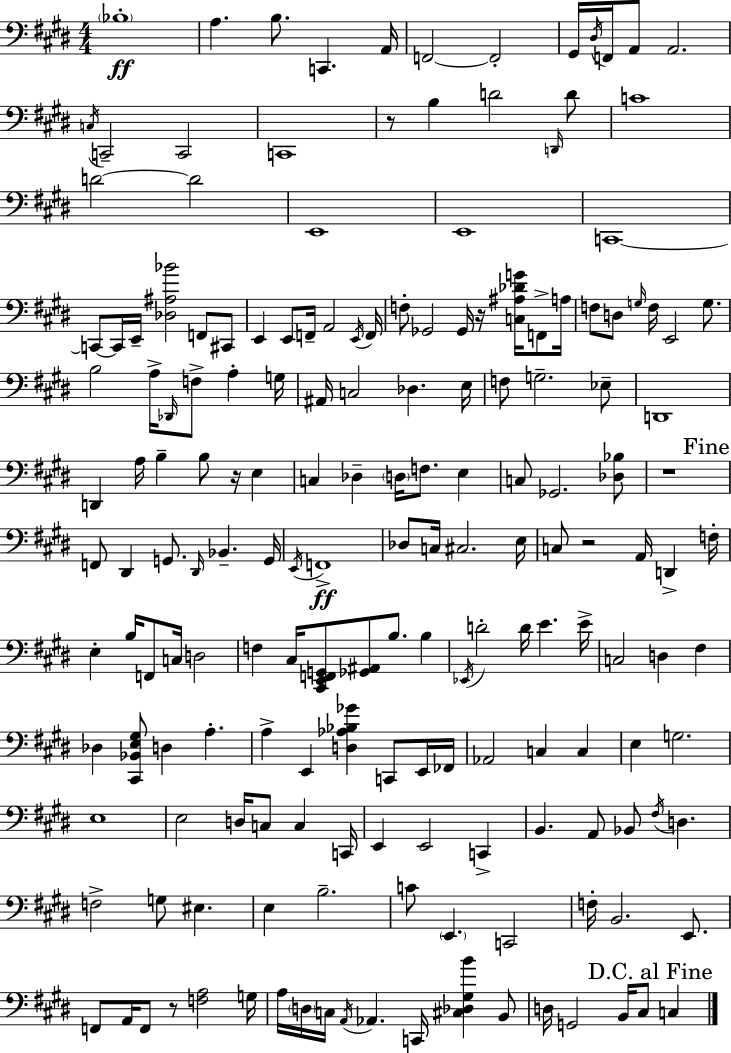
{
  \clef bass
  \numericTimeSignature
  \time 4/4
  \key e \major
  \parenthesize bes1-.\ff | a4. b8. c,4. a,16 | f,2~ f,2-. | gis,16 \acciaccatura { dis16 } f,16 a,8 a,2. | \break \acciaccatura { c16 } c,2-- c,2 | c,1 | r8 b4 d'2 \grace { d,16 } d'8 | c'1 | \break d'2~ d'2 | e,1 | e,1 | c,1~ | \break c,8~ c,16 e,16-- <des ais bes'>2 f,8 cis,8 | e,4 e,8 f,16-- a,2 \acciaccatura { e,16 } f,16 | f8-. ges,2 ges,16 r16 <c ais des' g'>16 f,8-> a16 | f8 d8 \grace { g16 } f16 e,2 g8. | \break b2 a16-> \grace { des,16 } f8-> a4-. g16 | ais,16 c2 des4. e16 | f8 g2.-- ees8-- | d,1 | \break d,4 a16 b4-- b8 r16 e4 | c4 des4-- \parenthesize d16 f8. e4 | c8 ges,2. <des bes>8 | r1 | \break \once \override Score.RehearsalMark.break-visibility = #begin-of-line-invisible \once \override Score.RehearsalMark.self-alignment-X = #RIGHT \mark "Fine" f,8 dis,4 g,8. \grace { dis,16 } bes,4.-- g,16 | \acciaccatura { e,16 } f,1->\ff | des8 c16 cis2. e16 | c8 r2 a,16 d,4-> f16-. | \break e4-. b16 f,8 c16 d2 | f4 cis16 <cis, e, f, g,>8 <ges, ais,>8 b8. b4 | \acciaccatura { ees,16 } d'2-. d'16 e'4. e'16-> | c2 d4 fis4 | \break des4 <cis, bes, e gis>8 d4 a4.-. | a4-> e,4 <d aes bes ges'>4 c,8 e,16 fes,16 | aes,2 c4 c4 | e4 g2. | \break e1 | e2 d16 c8 c4 c,16 | e,4 e,2 c,4-> | b,4. a,8 bes,8 \acciaccatura { fis16 } d4. | \break f2-> g8 eis4. | e4 b2.-- | c'8 \parenthesize e,4. c,2 | f16-. b,2. e,8. | \break f,8 a,16 f,8 r8 <f a>2 g16 | a16 \parenthesize d16 c16 \acciaccatura { a,16 } aes,4. c,16 <cis des gis b'>4 b,8 | d16 g,2 b,16 cis8 c4 | \once \override Score.RehearsalMark.break-visibility = #begin-of-line-invisible \once \override Score.RehearsalMark.self-alignment-X = #RIGHT \mark "D.C. al Fine" \bar "|."
}